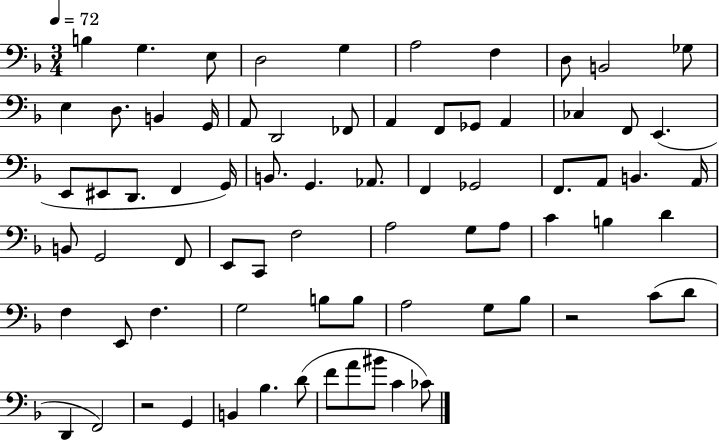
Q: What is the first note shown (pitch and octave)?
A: B3